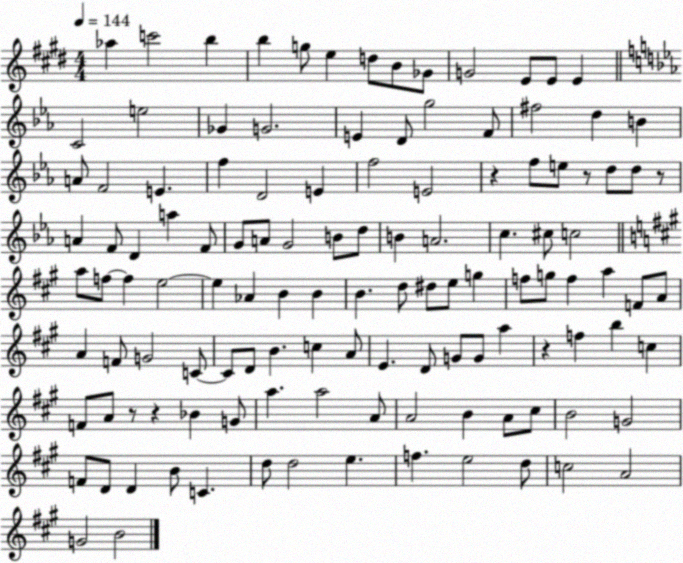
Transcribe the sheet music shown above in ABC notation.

X:1
T:
M:4/4
L:1/8
Q:1/4=144
K:E
_a2 =c'4 b2 | b2 =g e2 =d B _G | =G4 E E E2 ||
K:Cm
C4 =e4 | _G2 =G6 | =E2 D g4 F | ^f4 d2 =B2 |
=A F4 =E3 | f2 D4 =E2 | f4 =E4 | z2 f =e z d d z |
=A2 F D2 =a2 F | G =A G4 =B d | =B2 =A6 | c3 ^c =c4 ||
K:A
a =f- =f2 e4- | e2 _A2 B2 B2 | B3 d ^d e =g2 | =f =g =f2 a2 =F A |
A2 =F =G4 =C- | =C D B3 =c2 A | E3 D =G =G a2 | z2 =f2 b2 =c2 |
=F A z z2 _B2 =G | a3 a4 A | A4 B2 A c | B4 =G4 |
=F D D2 B =C3 | d d4 e3 | =f3 e4 d | =c4 A4 |
=G4 B4 |]